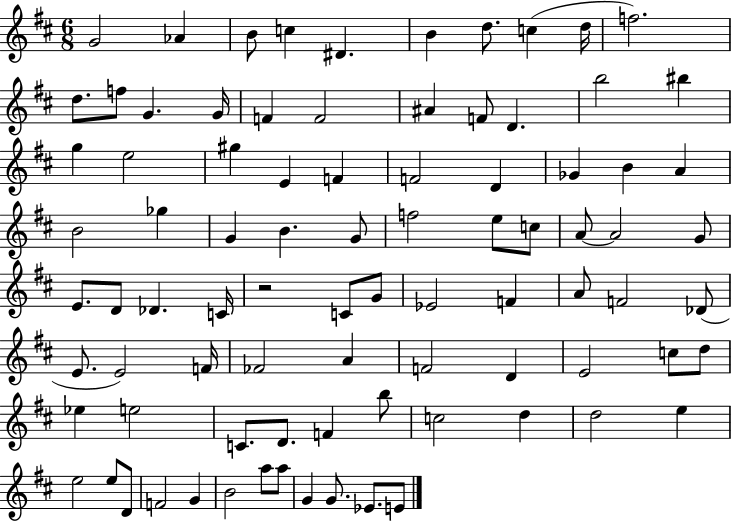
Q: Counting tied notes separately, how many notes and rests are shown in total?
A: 86